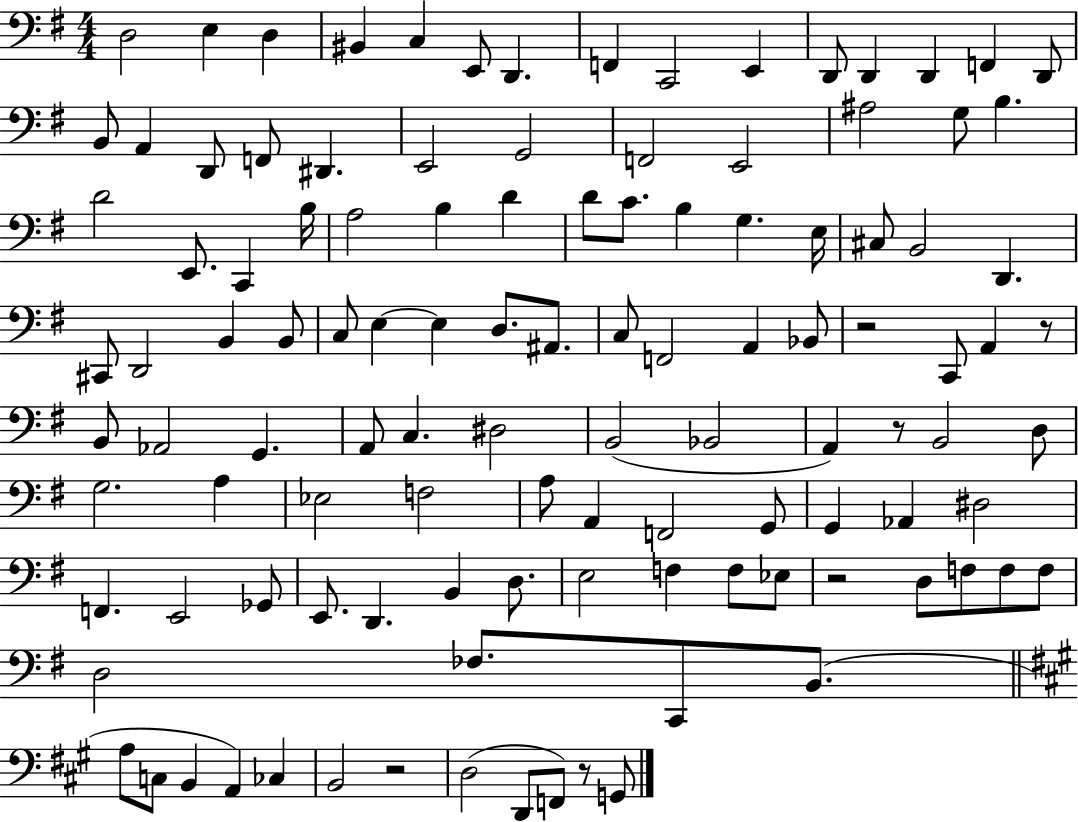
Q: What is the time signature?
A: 4/4